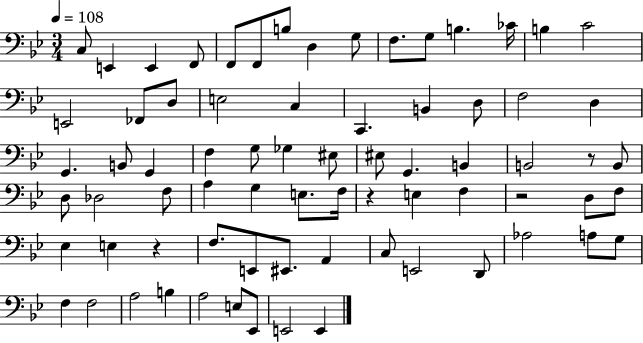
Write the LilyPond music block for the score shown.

{
  \clef bass
  \numericTimeSignature
  \time 3/4
  \key bes \major
  \tempo 4 = 108
  c8 e,4 e,4 f,8 | f,8 f,8 b8 d4 g8 | f8. g8 b4. ces'16 | b4 c'2 | \break e,2 fes,8 d8 | e2 c4 | c,4. b,4 d8 | f2 d4 | \break g,4. b,8 g,4 | f4 g8 ges4 eis8 | eis8 g,4. b,4 | b,2 r8 b,8 | \break d8 des2 f8 | a4 g4 e8. f16 | r4 e4 f4 | r2 d8 f8 | \break ees4 e4 r4 | f8. e,8 eis,8. a,4 | c8 e,2 d,8 | aes2 a8 g8 | \break f4 f2 | a2 b4 | a2 e8 ees,8 | e,2 e,4 | \break \bar "|."
}